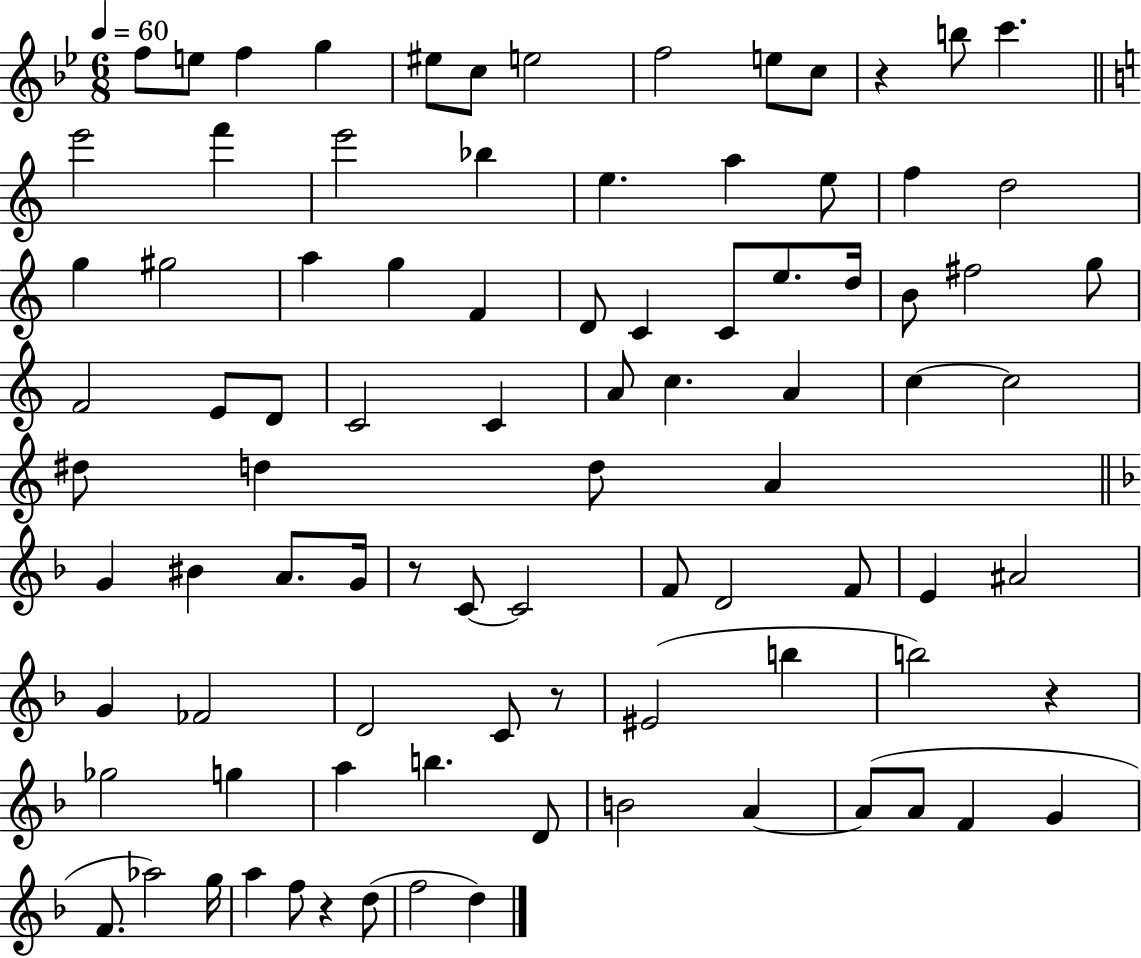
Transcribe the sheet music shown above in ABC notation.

X:1
T:
M:6/8
L:1/8
Q:1/4=60
K:Bb
f =e f2 g2 | ^e c =e4 | f4 =e c | z2 =b c'3 ||
K:Am
e'4 f'2 | e'4 _b2 | e3 a2 e | f2 d4 |
g2 ^g4 | a2 g2 F2 | D C2 C e3/2 d/2 | B ^f4 g |
F4 E D | C4 C2 | A c3 A2 | c2- c4 |
^d =d2 =d A2 ||
K:F
G2 ^B2 A3/2 G/2 | z C- C4 | F D4 F | E2 ^A4 |
G2 _F4 | D4 C z | (^E4 =b2 | =b4) z2 |
_g4 =g2 | a2 =b3 D | =B4 A2- | (A A F2 G2 |
F3/2 _a4) g/2 | a2 f z2 (d | f4 d2) |]